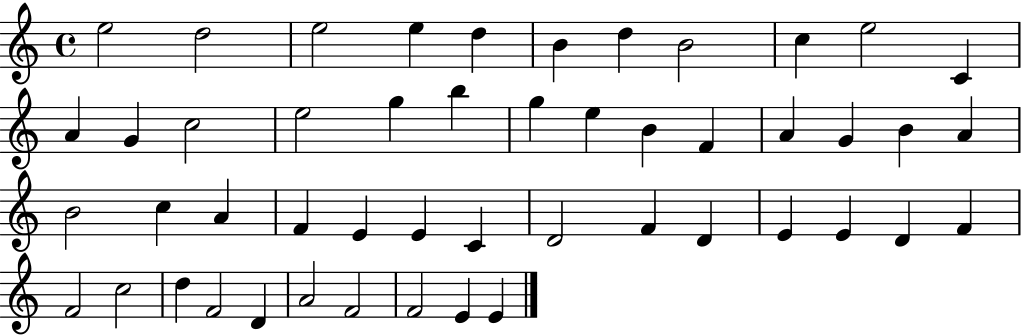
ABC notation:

X:1
T:
M:C
L:1/8
K:C
e4 d4 | e4 e2 d2 | B2 d2 B4 | c2 e4 C2 |
A2 G2 c4 | e4 g2 b2 | g2 e2 B2 F2 | A2 G2 B2 A2 |
B4 c2 A2 | F2 E2 E2 C2 | D4 F2 D2 | E2 E2 D2 F2 |
F4 c4 | d2 F4 D2 | A4 F4 | F4 E2 E2 |]